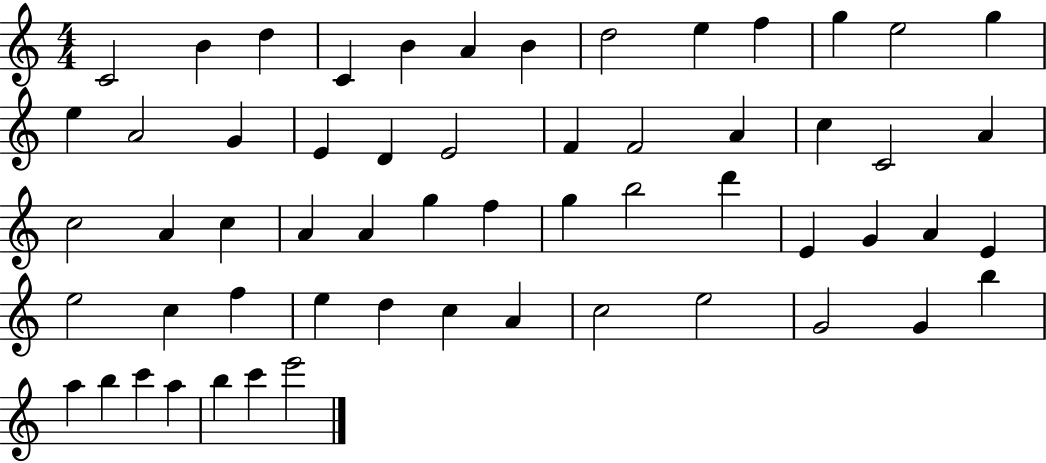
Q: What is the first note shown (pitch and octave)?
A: C4